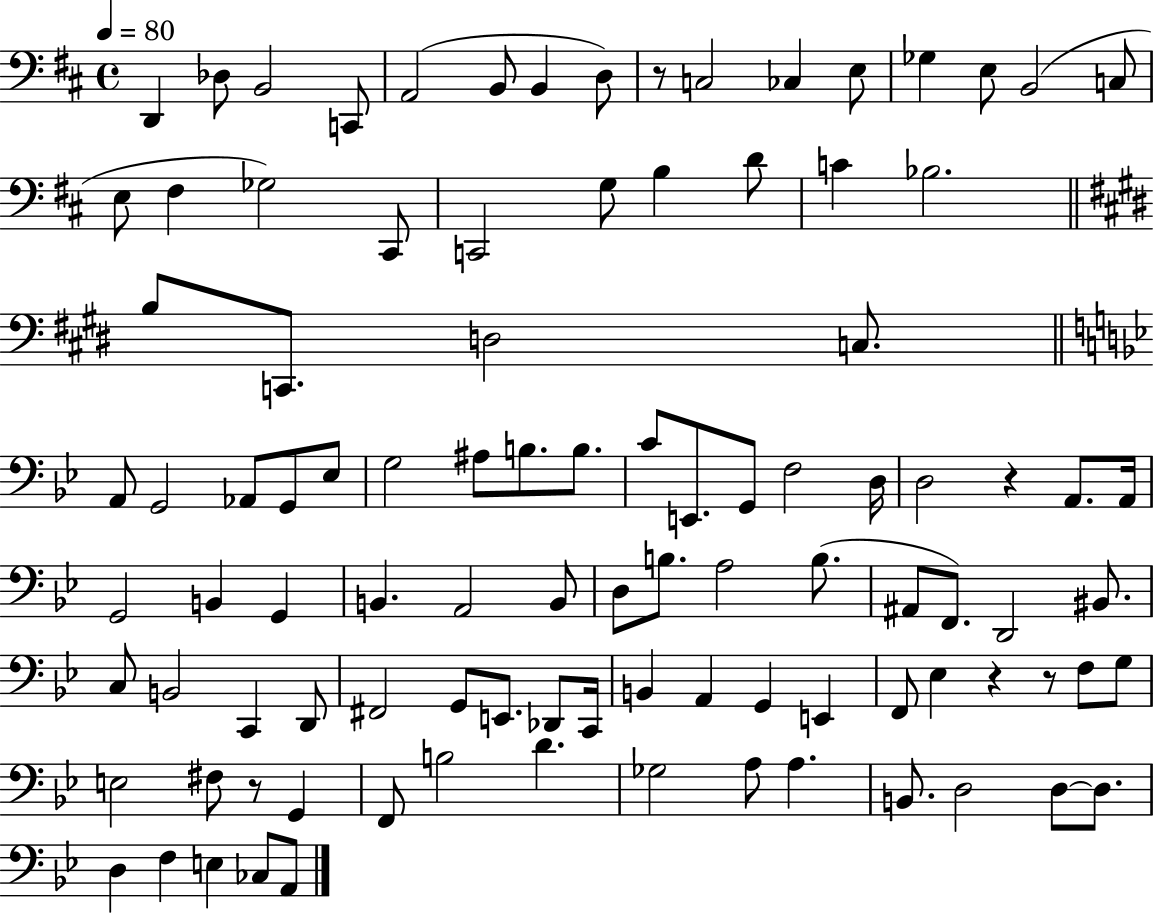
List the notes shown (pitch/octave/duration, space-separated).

D2/q Db3/e B2/h C2/e A2/h B2/e B2/q D3/e R/e C3/h Cb3/q E3/e Gb3/q E3/e B2/h C3/e E3/e F#3/q Gb3/h C#2/e C2/h G3/e B3/q D4/e C4/q Bb3/h. B3/e C2/e. D3/h C3/e. A2/e G2/h Ab2/e G2/e Eb3/e G3/h A#3/e B3/e. B3/e. C4/e E2/e. G2/e F3/h D3/s D3/h R/q A2/e. A2/s G2/h B2/q G2/q B2/q. A2/h B2/e D3/e B3/e. A3/h B3/e. A#2/e F2/e. D2/h B#2/e. C3/e B2/h C2/q D2/e F#2/h G2/e E2/e. Db2/e C2/s B2/q A2/q G2/q E2/q F2/e Eb3/q R/q R/e F3/e G3/e E3/h F#3/e R/e G2/q F2/e B3/h D4/q. Gb3/h A3/e A3/q. B2/e. D3/h D3/e D3/e. D3/q F3/q E3/q Cb3/e A2/e